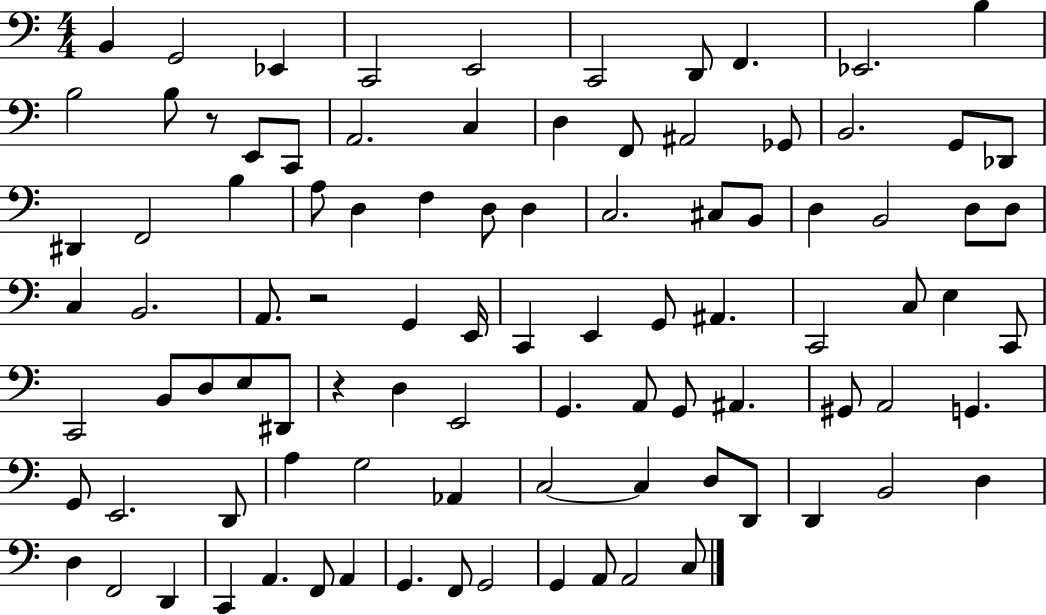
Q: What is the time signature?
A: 4/4